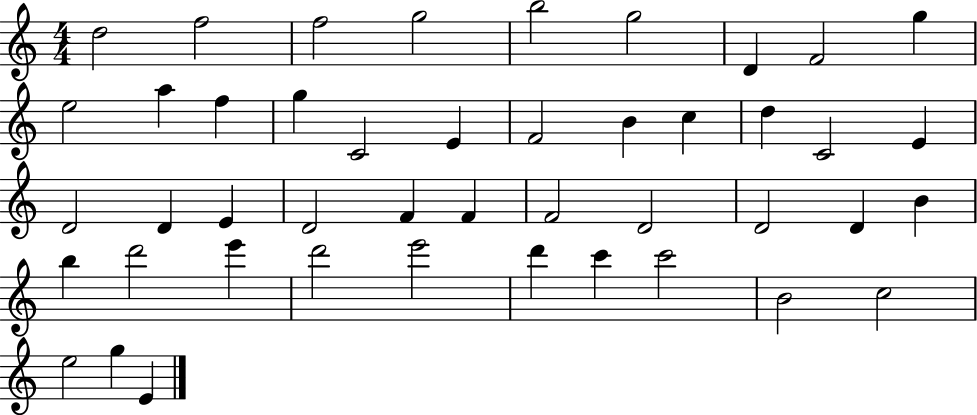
D5/h F5/h F5/h G5/h B5/h G5/h D4/q F4/h G5/q E5/h A5/q F5/q G5/q C4/h E4/q F4/h B4/q C5/q D5/q C4/h E4/q D4/h D4/q E4/q D4/h F4/q F4/q F4/h D4/h D4/h D4/q B4/q B5/q D6/h E6/q D6/h E6/h D6/q C6/q C6/h B4/h C5/h E5/h G5/q E4/q